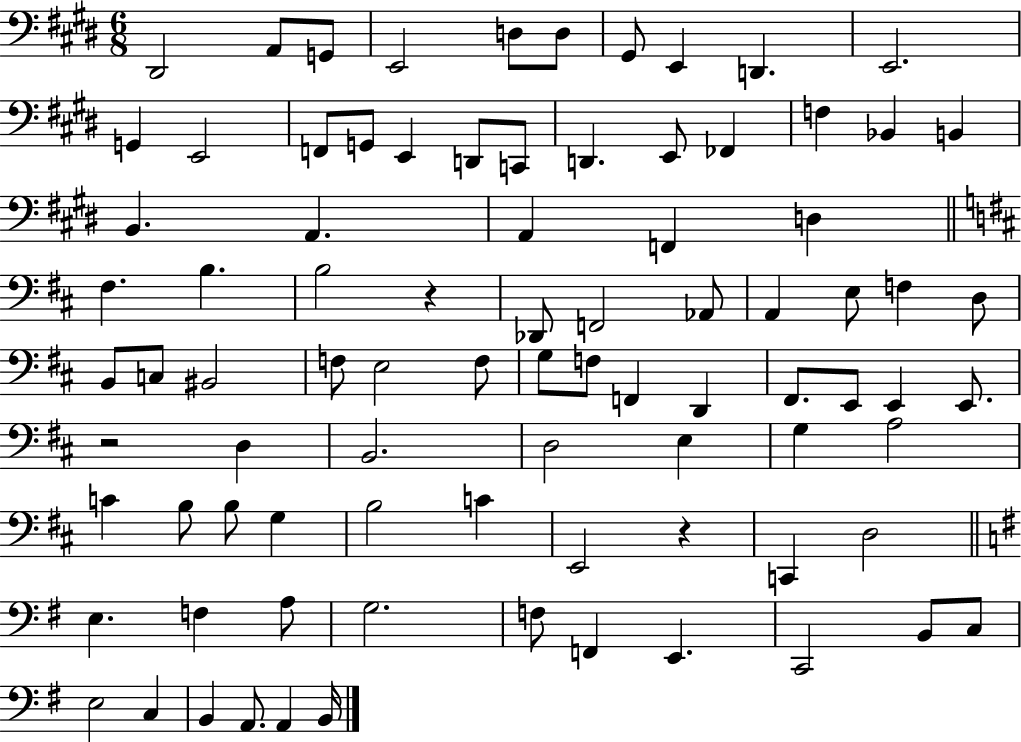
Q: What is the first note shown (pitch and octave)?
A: D#2